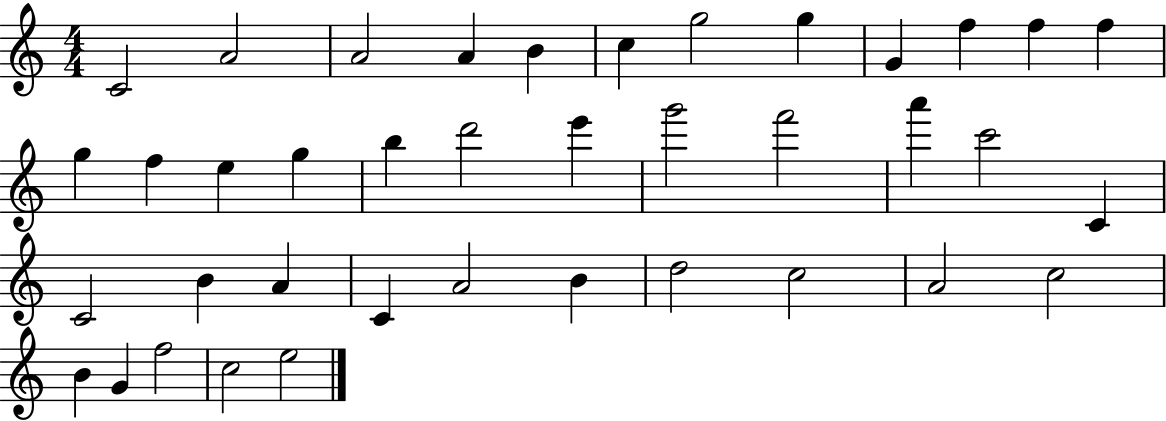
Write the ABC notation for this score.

X:1
T:
M:4/4
L:1/8
K:C
C4 A4 | A4 A2 B2 | c2 g4 g2 | G2 f2 f2 f2 |
g2 f2 e2 g2 | b2 d'4 e'2 | g'4 f'4 | a'2 c'4 C2 |
C4 B2 A2 | C2 A4 B2 | d4 c4 | A4 c4 |
B2 G2 f4 | c4 e4 |]